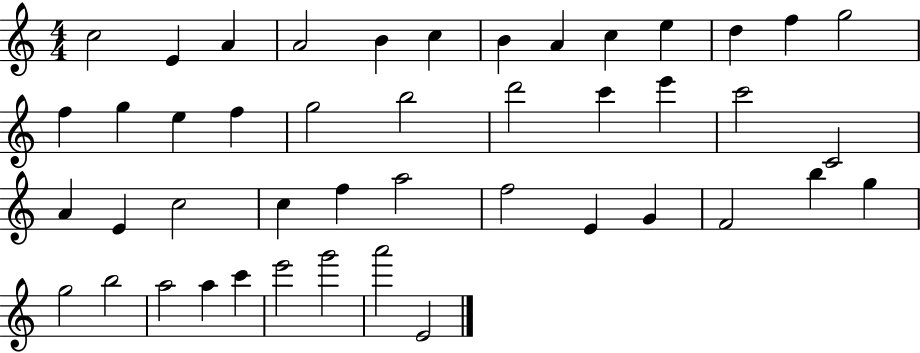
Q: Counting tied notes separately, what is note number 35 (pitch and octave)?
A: B5